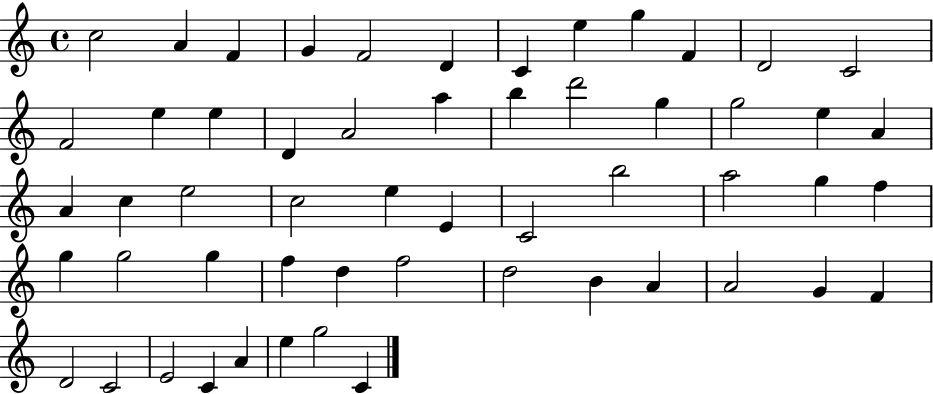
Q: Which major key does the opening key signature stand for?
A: C major